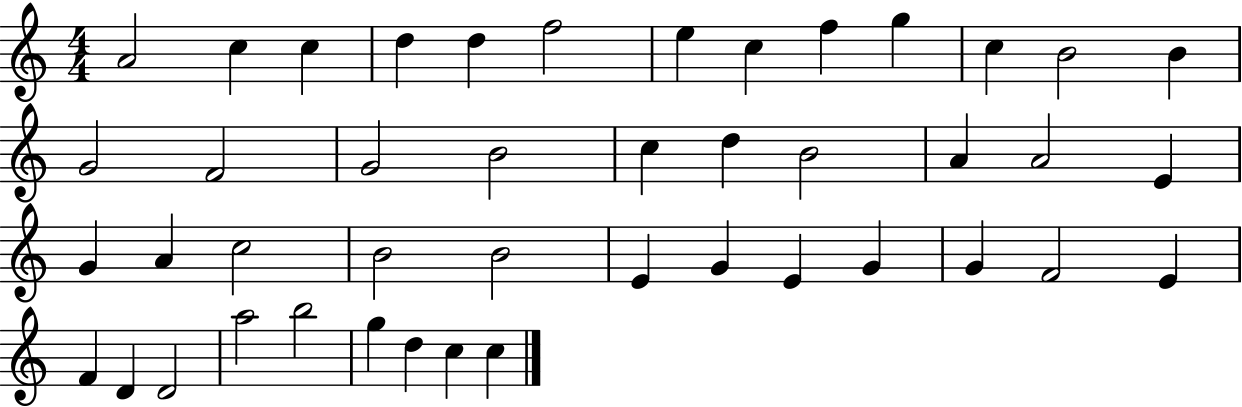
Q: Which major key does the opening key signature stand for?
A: C major